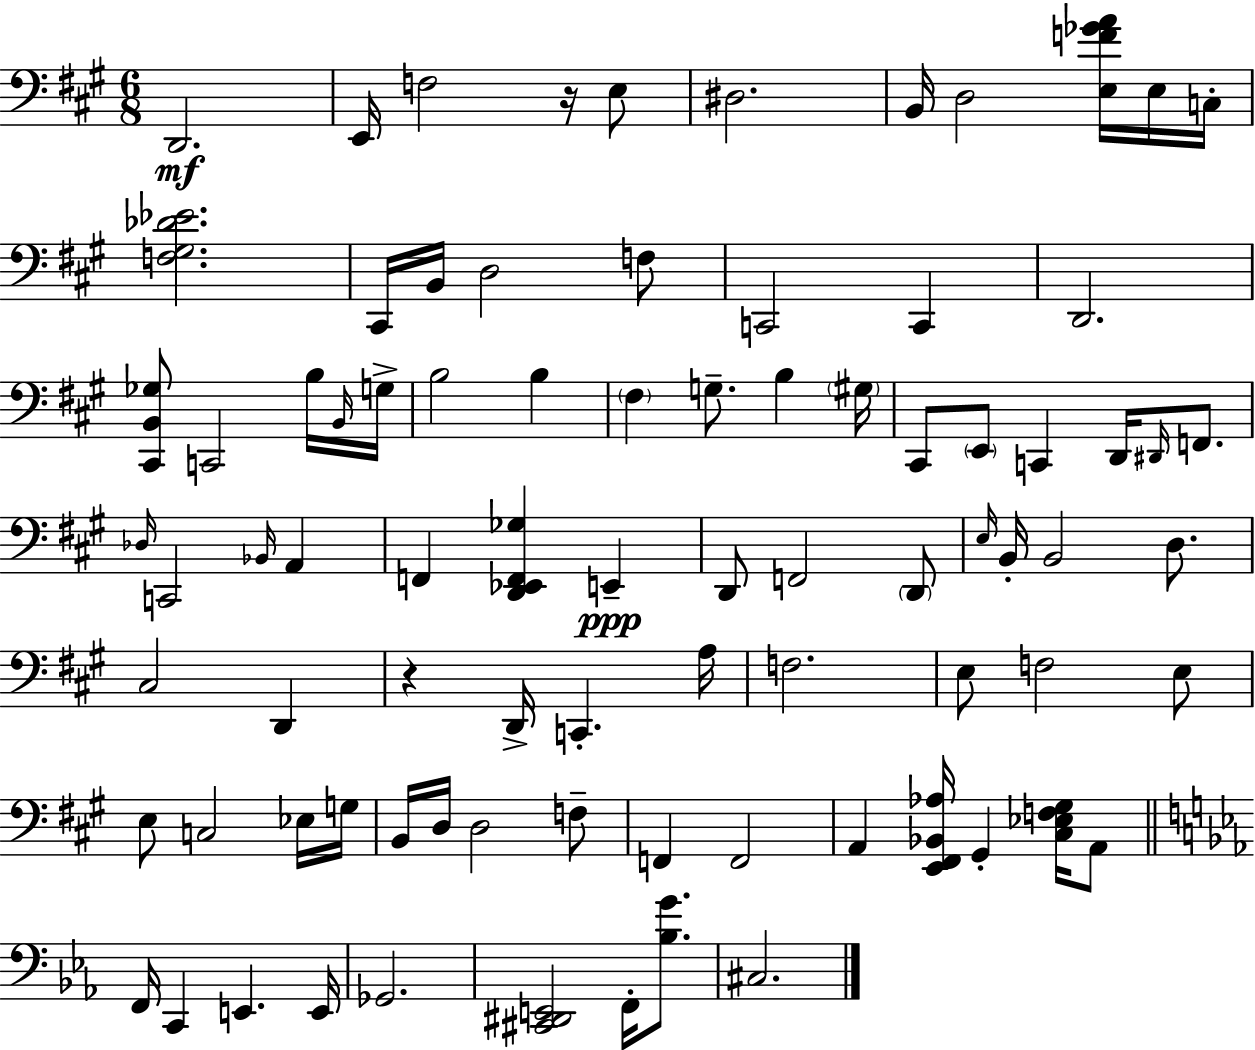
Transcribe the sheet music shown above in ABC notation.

X:1
T:
M:6/8
L:1/8
K:A clef=bass
!mf!D,,6 | E,,/2 =F,4 z/2 E, | ^D,6 | B,,/2 D,4 [E,=F_GA]/2 E,/2 .=C,/2 |
[=F,G,_D_E]6 | C,,/2 B,,/2 D,4 =F, | =C,,4 =C,,2 | D,,6 |
[C,,B,,_G,] =C,,4 B,/2 {B,,/2} !accent!=G,/2 | B,4 B,2 | F,2 !tenuto!=G,3/2 B,2 ^G,/2 | C,, E,, =C,,2 D,,/2 {^D,,/2} =F,,3/2 |
{_D,/2} =C,,4 {_B,,/2} A,,2 | =F,,2 [D,,_E,,=F,,_G,]2 !ppp!!tenuto!=E,,2 | D,, =F,,4 D,, | {E,/2} .B,,/2 B,,4 D,3/2 |
C,4 D,,2 | z2 !accent!D,,/2 .=C,,3 A,/2 | =F,6 | E, =F,4 E, |
E, =C,4 _E,/2 =G,/2 | B,,/2 D,/2 D,4 !tenuto!=F, | =F,,2 =F,,4 | A,,2 [E,,F,,_B,,_A,]/2 .G,,2 [C,_E,=F,G,]/2 =A,, ||
K:Cm clef=bass
F,,/2 C,,2 =E,,3 =E,,/2 | _G,,6 | [^C,,^D,,=E,,]4 .F,,/2 [B,G]3/2 | ^C,6 |]